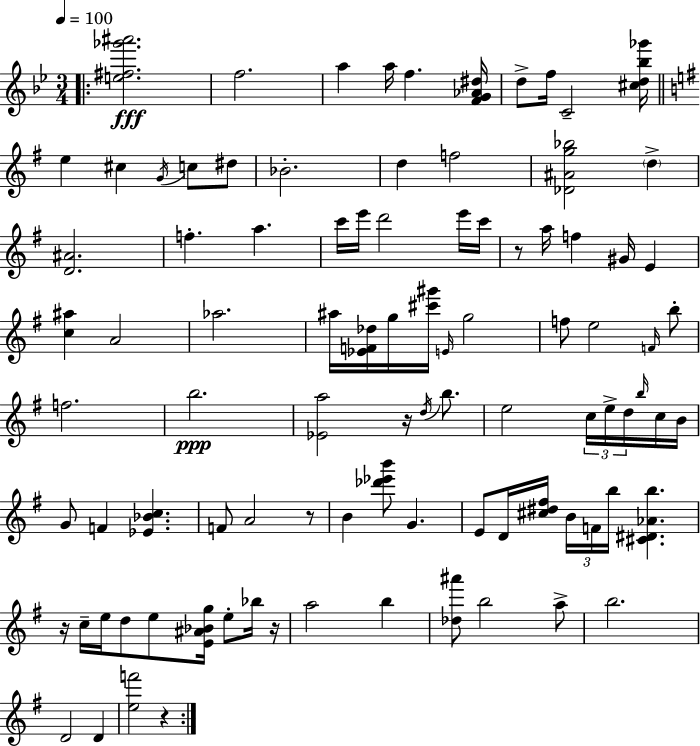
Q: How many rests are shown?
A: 6